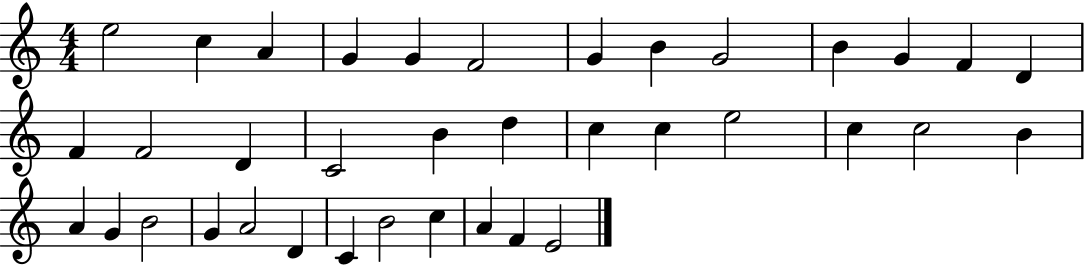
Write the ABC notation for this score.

X:1
T:
M:4/4
L:1/8
K:C
e4 c2 A2 | G2 G2 F4 | G2 B2 G4 | B2 G2 F2 D2 |
F2 F4 D2 | C4 B2 d2 | c2 c2 e4 | c2 c4 B2 |
A2 G2 B4 | G2 A4 D2 | C2 B4 c2 | A2 F2 E4 |]